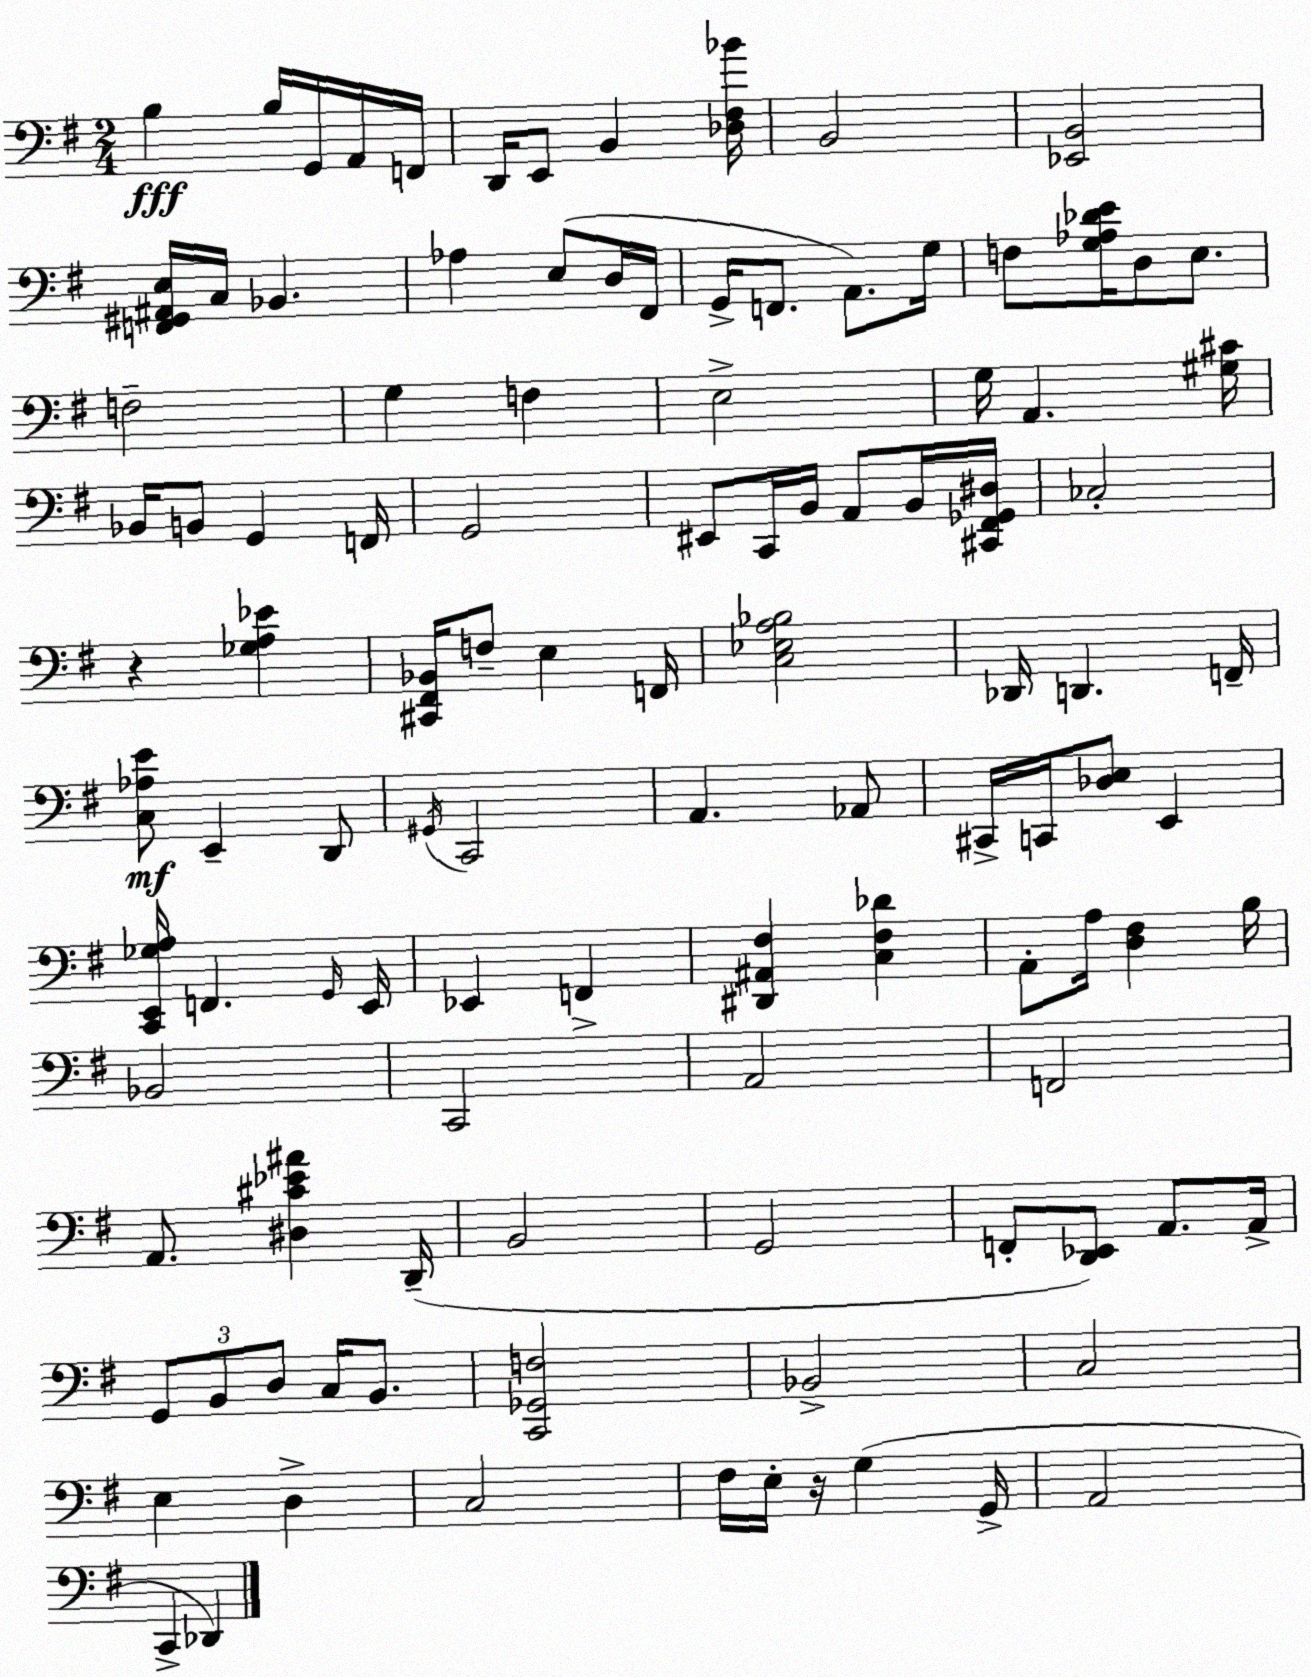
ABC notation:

X:1
T:
M:2/4
L:1/8
K:G clef=bass
!fff!B,2 B,/2 G,,/2 A,,/2 =F,,/2 | D,,/2 E,, B,,2 [_D,F,_B]/2 | B,,4 | [_E,,B,,]4 |
[=F,,^G,,^A,,E,]/2 C,/2 _B,,3 | _A,2 (E, D,/2 F,,/2 | !accent!G,,/2 =F,,3/2 A,,3/2) G,/2 | =F, [G,_A,_DE]/2 =D, E,3/2 |
!tenuto!=F,4 | G,2 =F,2 | !accent!E,4 | G,/2 A,,3 [^G,^C]/2 |
_B,,/2 =B,, G,,2 =F,,/2 | G,,4 | ^E,, C,,/2 B,,/2 A,, B,,/2 [^C,,F,,_G,,^D,]/2 | ._C,4 |
z2 [_G,A,_E]2 | [^C,,F,,_B,,]/2 !tenuto!=F, E,2 =F,,/2 | [C,_E,A,_B,]4 | _D,,/2 =D,,3 !tenuto!=F,,/2 |
!mf![C,_A,E] !tenuto!E,,2 D,, | {/^G,,/2} C,,4 | A,,3 _A,, | !accent!^C,,/2 =C,,/2 [_D,E,] E,,2 |
[C,,E,,_G,A,]/2 =F,,3 {=G,,/2} E,,/2 | _E,,2 !accent!=F,,2 | [^D,,^A,,F,]2 [C,F,_D]2 | .A,, A,/2 [D,F,]2 B,/2 |
_B,,4 | C,,4 | A,,4 | =F,,4 |
A,,3/2 [^D,^C_E^A]2 (!tenuto!=D,,/2 | B,,4 | G,,4 | .=F,, [D,,_E,,]) A,,3/2 !accent!A,,/2 |
(3G,, B,, D, C,/2 B,,3/2 | [C,,_G,,=F,]4 | !accent!_B,,4 | C,4 |
E,2 !accent!D,2 | C,4 | F,/2 .E,/2 z/2 (G,2 !accent!G,,/2 | A,,4 |
!accent!C,,2 _D,,2) |]